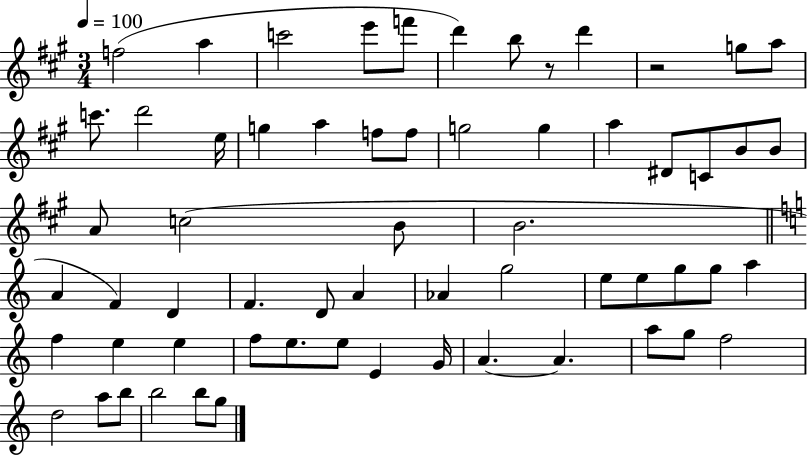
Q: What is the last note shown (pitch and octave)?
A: G5